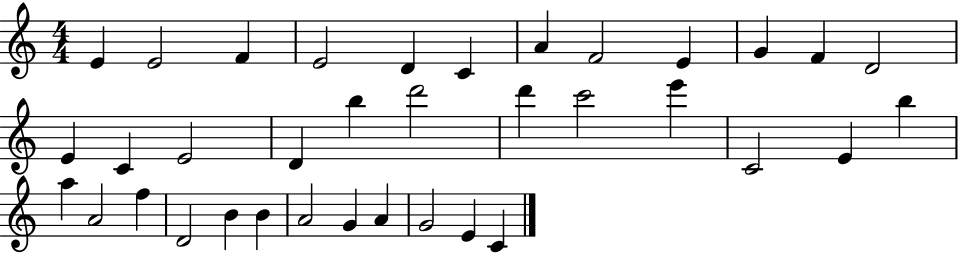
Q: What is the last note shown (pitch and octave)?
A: C4